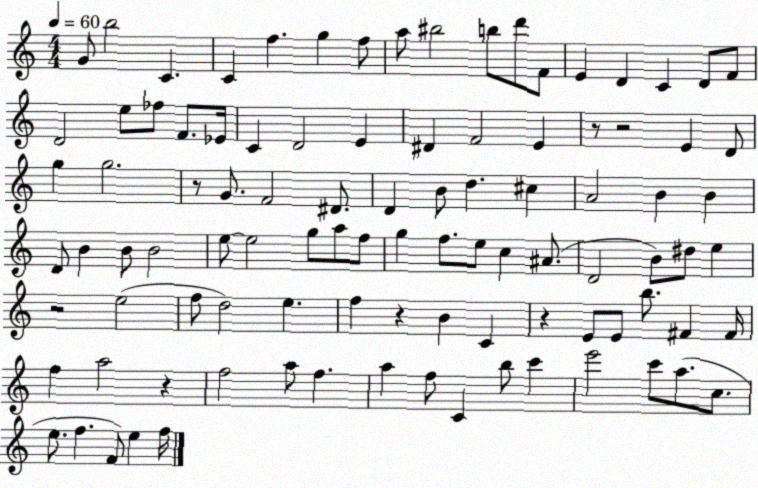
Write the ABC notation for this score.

X:1
T:
M:4/4
L:1/8
Q:1/4=60
K:C
G b4 C3 | C2 f3 g2 f | a ^b4 =b d' F | E2 D2 C2 D F |
D4 e _f =F3/2 _E/2 | C2 D4 E2 | ^D2 F4 E2 | z z4 E2 D |
g2 g6 | z G3/2 F4 ^D3/2 | D2 B d3 ^c2 | A4 B2 B2 |
D B2 B B4 | e- e4 g a f | g2 f3/2 e c2 (^A3/2 | D4 B) ^d e2 |
z4 (e4 | f d4) e3 | f2 z2 B2 C2 | z2 E E b3/2 ^F2 ^F/2 |
f2 a4 z2 | f4 a f3 | a2 f C2 b c'2 | e'4 c' (a3/2 c3/2 |
e3/2 f3 F) e2 f/2 |]